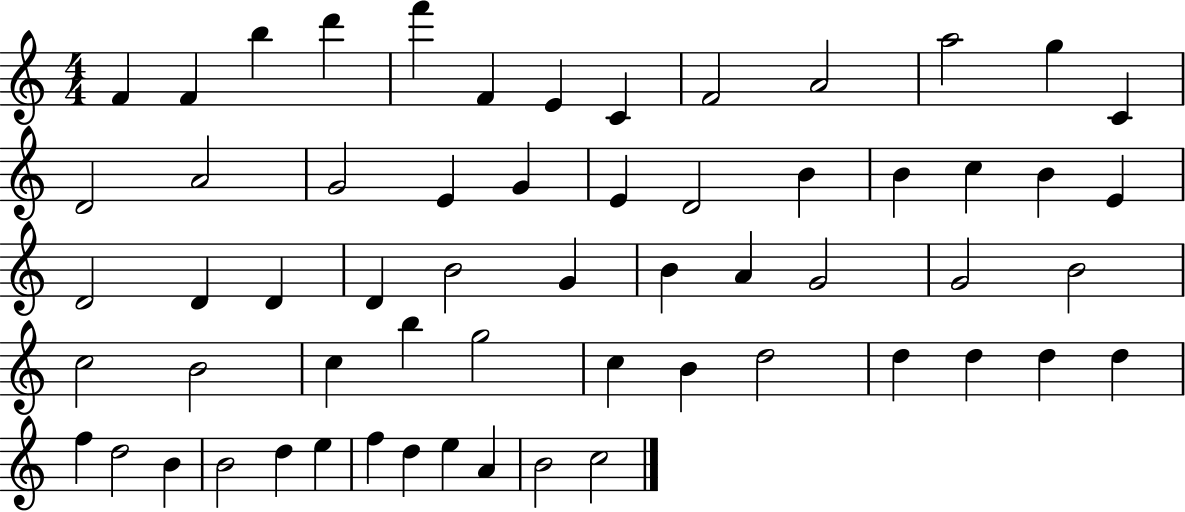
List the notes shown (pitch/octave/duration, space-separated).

F4/q F4/q B5/q D6/q F6/q F4/q E4/q C4/q F4/h A4/h A5/h G5/q C4/q D4/h A4/h G4/h E4/q G4/q E4/q D4/h B4/q B4/q C5/q B4/q E4/q D4/h D4/q D4/q D4/q B4/h G4/q B4/q A4/q G4/h G4/h B4/h C5/h B4/h C5/q B5/q G5/h C5/q B4/q D5/h D5/q D5/q D5/q D5/q F5/q D5/h B4/q B4/h D5/q E5/q F5/q D5/q E5/q A4/q B4/h C5/h